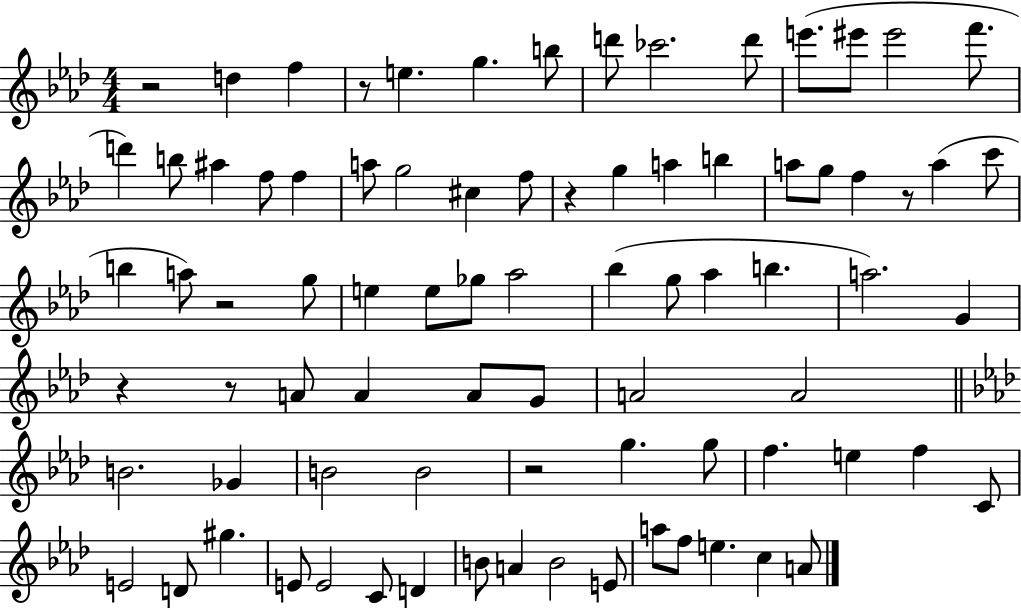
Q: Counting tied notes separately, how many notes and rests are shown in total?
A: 82